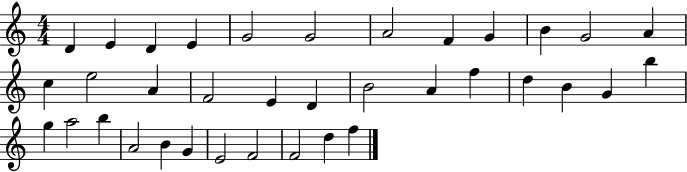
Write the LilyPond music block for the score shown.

{
  \clef treble
  \numericTimeSignature
  \time 4/4
  \key c \major
  d'4 e'4 d'4 e'4 | g'2 g'2 | a'2 f'4 g'4 | b'4 g'2 a'4 | \break c''4 e''2 a'4 | f'2 e'4 d'4 | b'2 a'4 f''4 | d''4 b'4 g'4 b''4 | \break g''4 a''2 b''4 | a'2 b'4 g'4 | e'2 f'2 | f'2 d''4 f''4 | \break \bar "|."
}